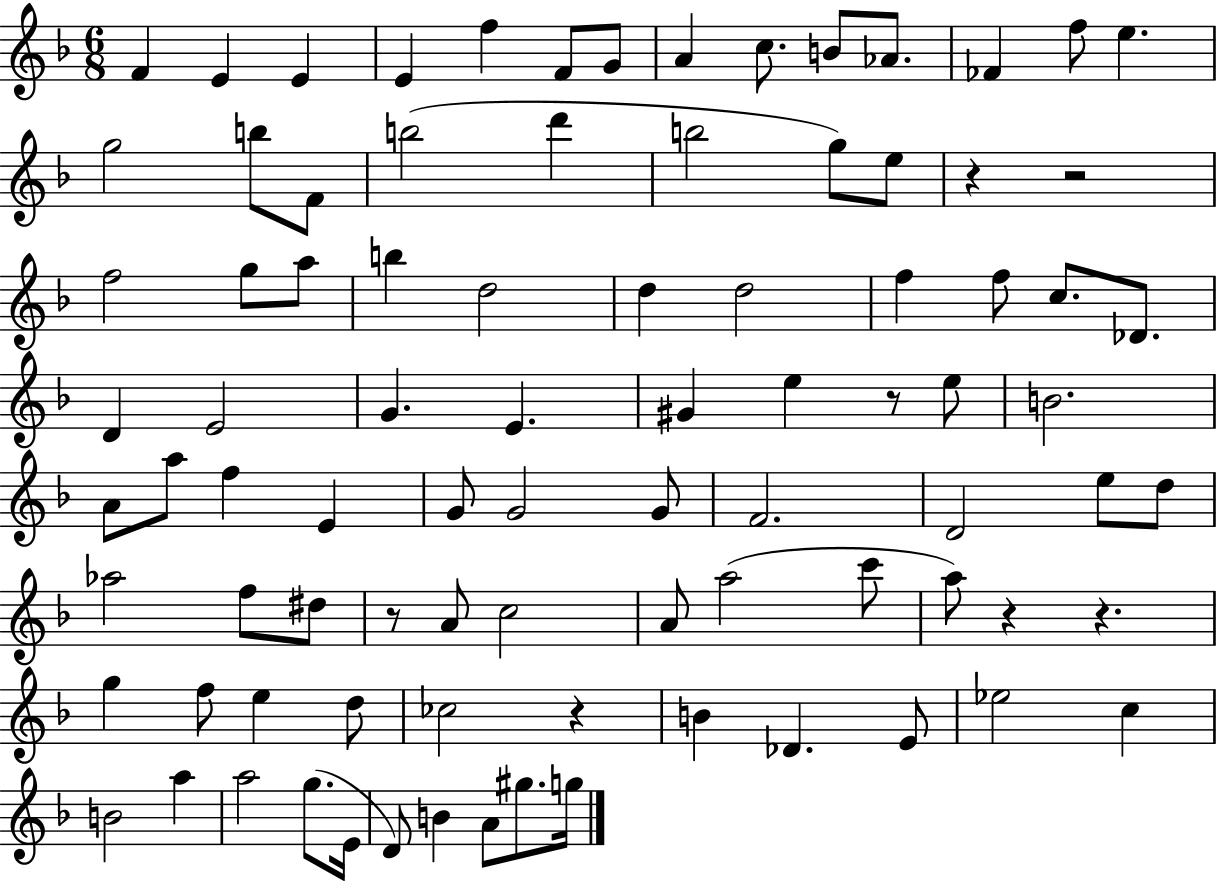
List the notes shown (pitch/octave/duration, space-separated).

F4/q E4/q E4/q E4/q F5/q F4/e G4/e A4/q C5/e. B4/e Ab4/e. Fb4/q F5/e E5/q. G5/h B5/e F4/e B5/h D6/q B5/h G5/e E5/e R/q R/h F5/h G5/e A5/e B5/q D5/h D5/q D5/h F5/q F5/e C5/e. Db4/e. D4/q E4/h G4/q. E4/q. G#4/q E5/q R/e E5/e B4/h. A4/e A5/e F5/q E4/q G4/e G4/h G4/e F4/h. D4/h E5/e D5/e Ab5/h F5/e D#5/e R/e A4/e C5/h A4/e A5/h C6/e A5/e R/q R/q. G5/q F5/e E5/q D5/e Cb5/h R/q B4/q Db4/q. E4/e Eb5/h C5/q B4/h A5/q A5/h G5/e. E4/s D4/e B4/q A4/e G#5/e. G5/s